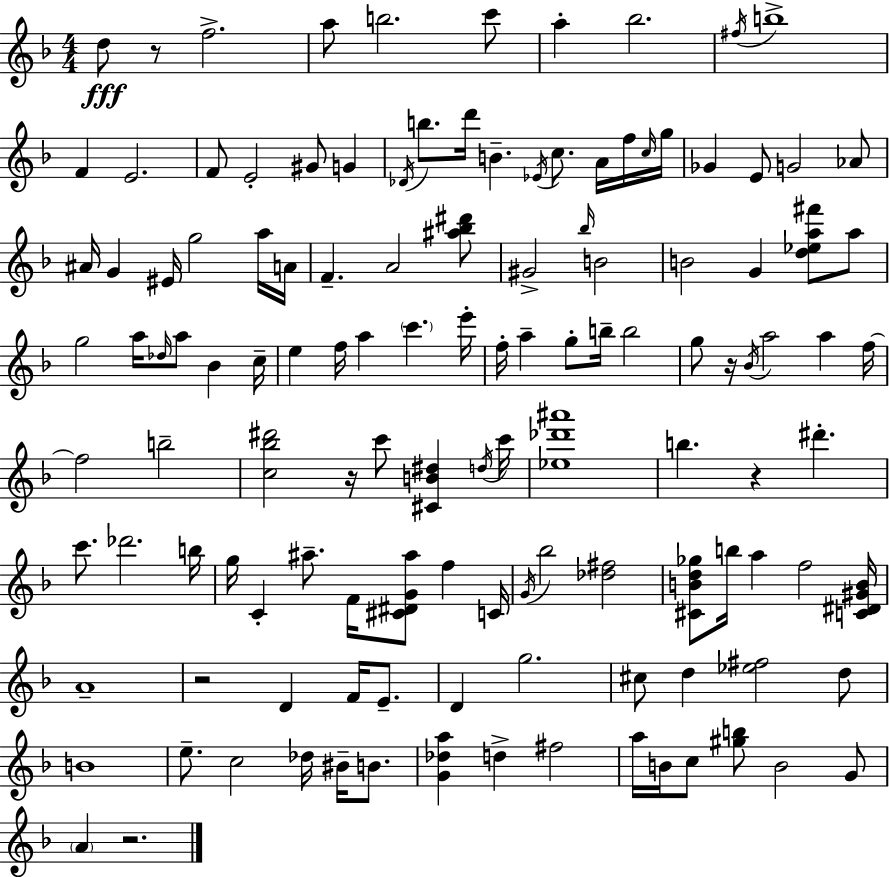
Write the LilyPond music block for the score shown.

{
  \clef treble
  \numericTimeSignature
  \time 4/4
  \key d \minor
  d''8\fff r8 f''2.-> | a''8 b''2. c'''8 | a''4-. bes''2. | \acciaccatura { fis''16 } b''1-> | \break f'4 e'2. | f'8 e'2-. gis'8 g'4 | \acciaccatura { des'16 } b''8. d'''16 b'4.-- \acciaccatura { ees'16 } c''8. a'16 f''16 \grace { c''16 } g''16 | ges'4 e'8 g'2 aes'8 | \break ais'16 g'4 eis'16 g''2 a''16 a'16 | f'4.-- a'2 <ais'' bes'' dis'''>8 | gis'2-> \grace { bes''16 } b'2 | b'2 g'4 <d'' ees'' a'' fis'''>8 a''8 | \break g''2 a''16 \grace { des''16 } a''8 bes'4 c''16-- | e''4 f''16 a''4 \parenthesize c'''4. e'''16-. | f''16-. a''4-- g''8-. b''16-- b''2 | g''8 r16 \acciaccatura { bes'16 } a''2 a''4 f''16~ | \break f''2 b''2-- | <c'' bes'' dis'''>2 r16 c'''8 <cis' b' dis''>4 \acciaccatura { d''16 } c'''16 | <ees'' des''' ais'''>1 | b''4. r4 dis'''4.-. | \break c'''8. des'''2. b''16 | g''16 c'4-. ais''8.-- f'16 <cis' dis' g' ais''>8 f''4 c'16 | \acciaccatura { g'16 } bes''2 <des'' fis''>2 | <cis' b' d'' ges''>8 b''16 a''4 f''2 <c' dis' gis' b'>16 | \break a'1-- | r2 d'4 f'16 e'8.-- | d'4 g''2. | cis''8 d''4 <ees'' fis''>2 d''8 | \break b'1 | e''8.-- c''2 des''16 bis'16-- b'8. | <g' des'' a''>4 d''4-> fis''2 | a''16 b'16 c''8 <gis'' b''>8 b'2 g'8 | \break \parenthesize a'4 r2. | \bar "|."
}